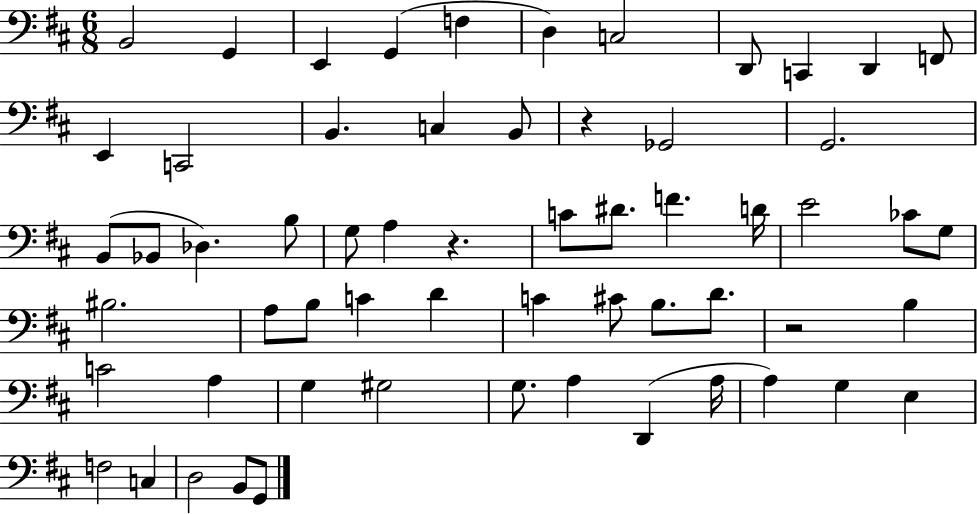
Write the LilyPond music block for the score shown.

{
  \clef bass
  \numericTimeSignature
  \time 6/8
  \key d \major
  b,2 g,4 | e,4 g,4( f4 | d4) c2 | d,8 c,4 d,4 f,8 | \break e,4 c,2 | b,4. c4 b,8 | r4 ges,2 | g,2. | \break b,8( bes,8 des4.) b8 | g8 a4 r4. | c'8 dis'8. f'4. d'16 | e'2 ces'8 g8 | \break bis2. | a8 b8 c'4 d'4 | c'4 cis'8 b8. d'8. | r2 b4 | \break c'2 a4 | g4 gis2 | g8. a4 d,4( a16 | a4) g4 e4 | \break f2 c4 | d2 b,8 g,8 | \bar "|."
}